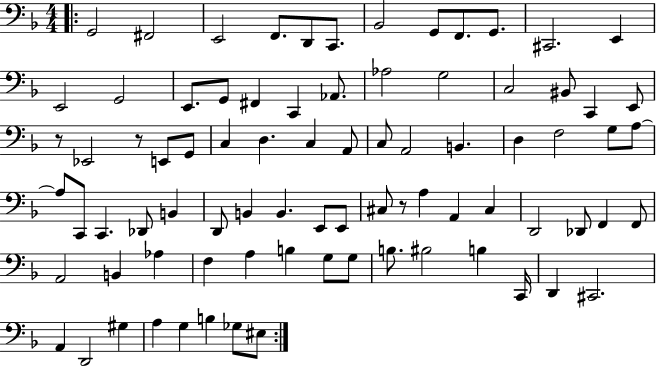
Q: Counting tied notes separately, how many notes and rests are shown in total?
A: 82